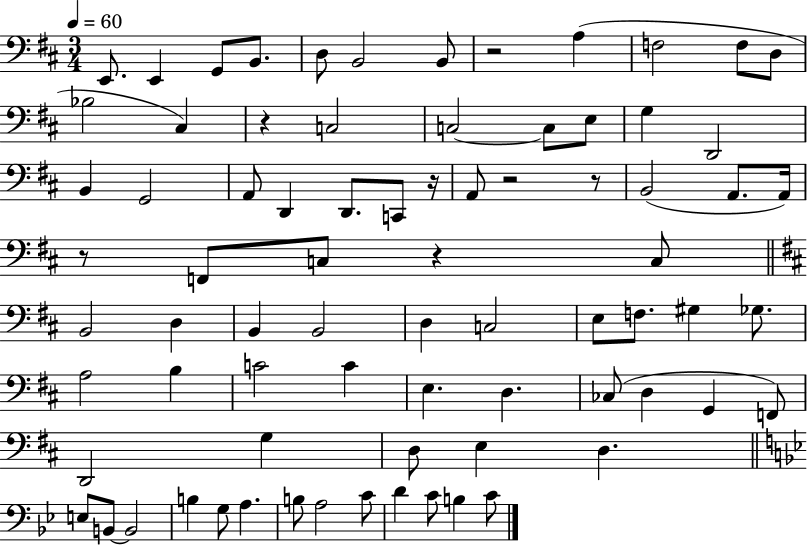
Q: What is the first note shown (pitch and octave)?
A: E2